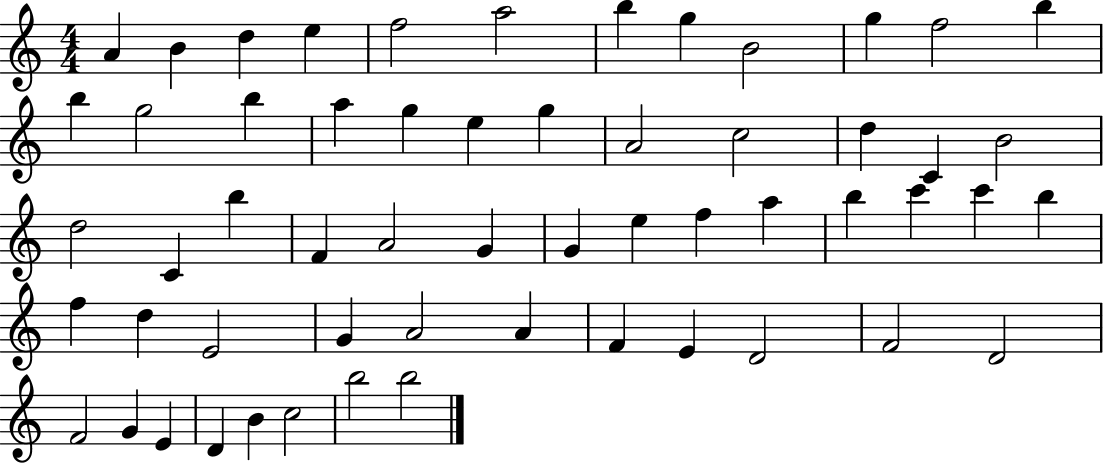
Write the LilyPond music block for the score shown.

{
  \clef treble
  \numericTimeSignature
  \time 4/4
  \key c \major
  a'4 b'4 d''4 e''4 | f''2 a''2 | b''4 g''4 b'2 | g''4 f''2 b''4 | \break b''4 g''2 b''4 | a''4 g''4 e''4 g''4 | a'2 c''2 | d''4 c'4 b'2 | \break d''2 c'4 b''4 | f'4 a'2 g'4 | g'4 e''4 f''4 a''4 | b''4 c'''4 c'''4 b''4 | \break f''4 d''4 e'2 | g'4 a'2 a'4 | f'4 e'4 d'2 | f'2 d'2 | \break f'2 g'4 e'4 | d'4 b'4 c''2 | b''2 b''2 | \bar "|."
}